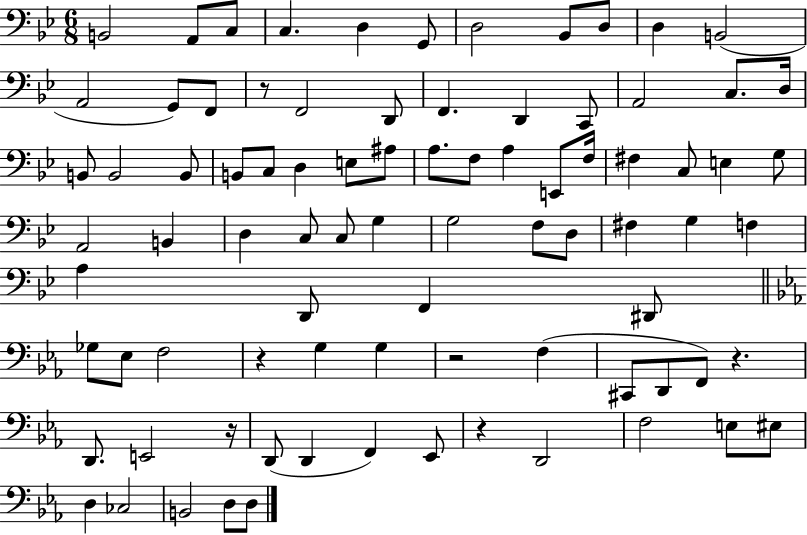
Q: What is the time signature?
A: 6/8